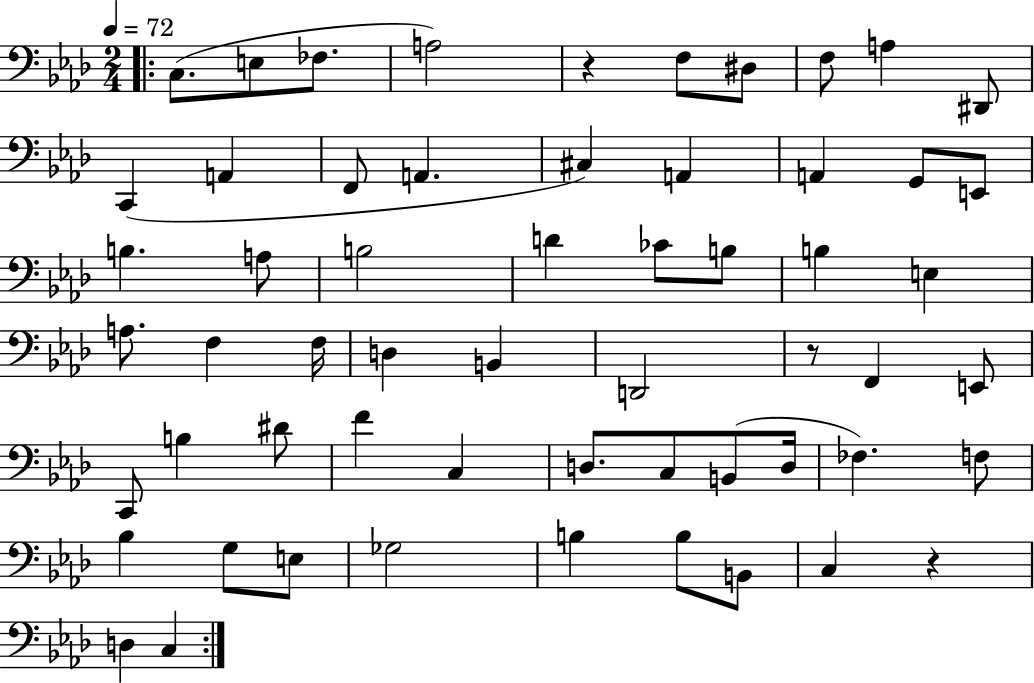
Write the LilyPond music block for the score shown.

{
  \clef bass
  \numericTimeSignature
  \time 2/4
  \key aes \major
  \tempo 4 = 72
  \repeat volta 2 { \bar ".|:" c8.( e8 fes8. | a2) | r4 f8 dis8 | f8 a4 dis,8 | \break c,4( a,4 | f,8 a,4. | cis4) a,4 | a,4 g,8 e,8 | \break b4. a8 | b2 | d'4 ces'8 b8 | b4 e4 | \break a8. f4 f16 | d4 b,4 | d,2 | r8 f,4 e,8 | \break c,8 b4 dis'8 | f'4 c4 | d8. c8 b,8( d16 | fes4.) f8 | \break bes4 g8 e8 | ges2 | b4 b8 b,8 | c4 r4 | \break d4 c4 | }
}